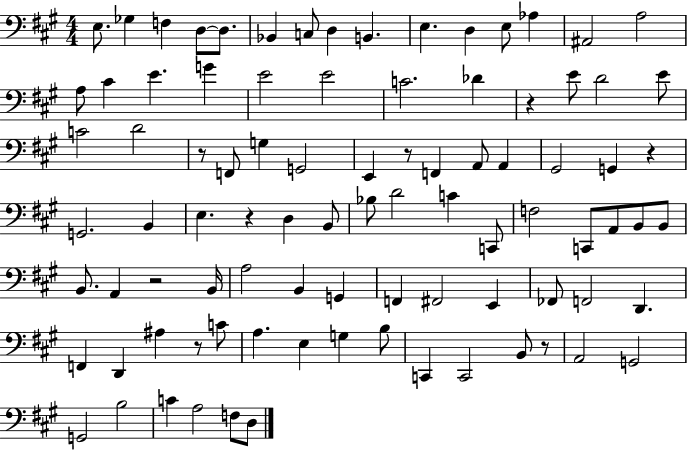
{
  \clef bass
  \numericTimeSignature
  \time 4/4
  \key a \major
  e8. ges4 f4 d8~ d8. | bes,4 c8 d4 b,4. | e4. d4 e8 aes4 | ais,2 a2 | \break a8 cis'4 e'4. g'4 | e'2 e'2 | c'2. des'4 | r4 e'8 d'2 e'8 | \break c'2 d'2 | r8 f,8 g4 g,2 | e,4 r8 f,4 a,8 a,4 | gis,2 g,4 r4 | \break g,2. b,4 | e4. r4 d4 b,8 | bes8 d'2 c'4 c,8 | f2 c,8 a,8 b,8 b,8 | \break b,8. a,4 r2 b,16 | a2 b,4 g,4 | f,4 fis,2 e,4 | fes,8 f,2 d,4. | \break f,4 d,4 ais4 r8 c'8 | a4. e4 g4 b8 | c,4 c,2 b,8 r8 | a,2 g,2 | \break g,2 b2 | c'4 a2 f8 d8 | \bar "|."
}